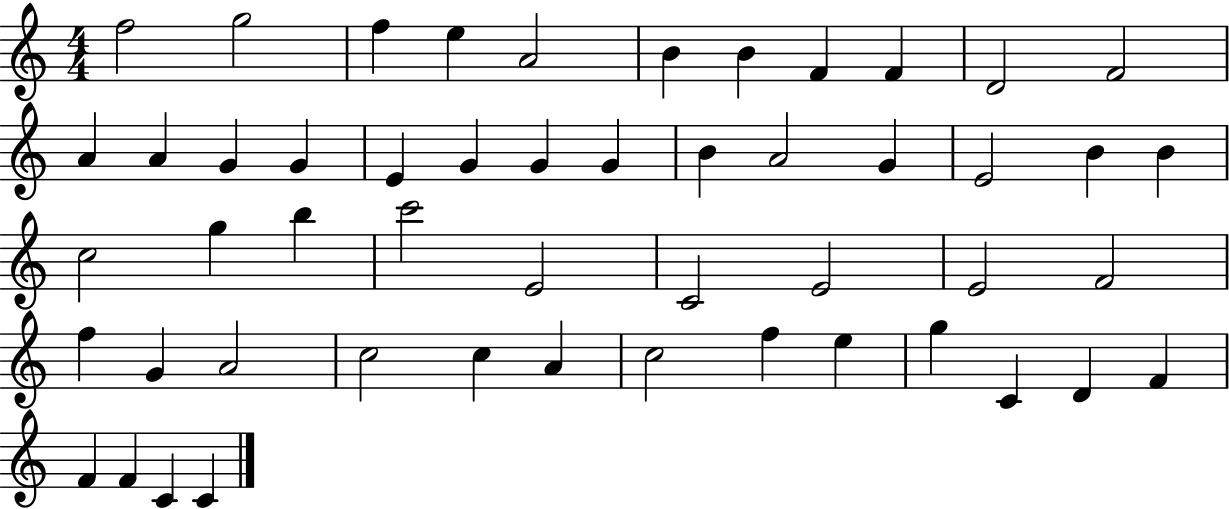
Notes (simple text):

F5/h G5/h F5/q E5/q A4/h B4/q B4/q F4/q F4/q D4/h F4/h A4/q A4/q G4/q G4/q E4/q G4/q G4/q G4/q B4/q A4/h G4/q E4/h B4/q B4/q C5/h G5/q B5/q C6/h E4/h C4/h E4/h E4/h F4/h F5/q G4/q A4/h C5/h C5/q A4/q C5/h F5/q E5/q G5/q C4/q D4/q F4/q F4/q F4/q C4/q C4/q